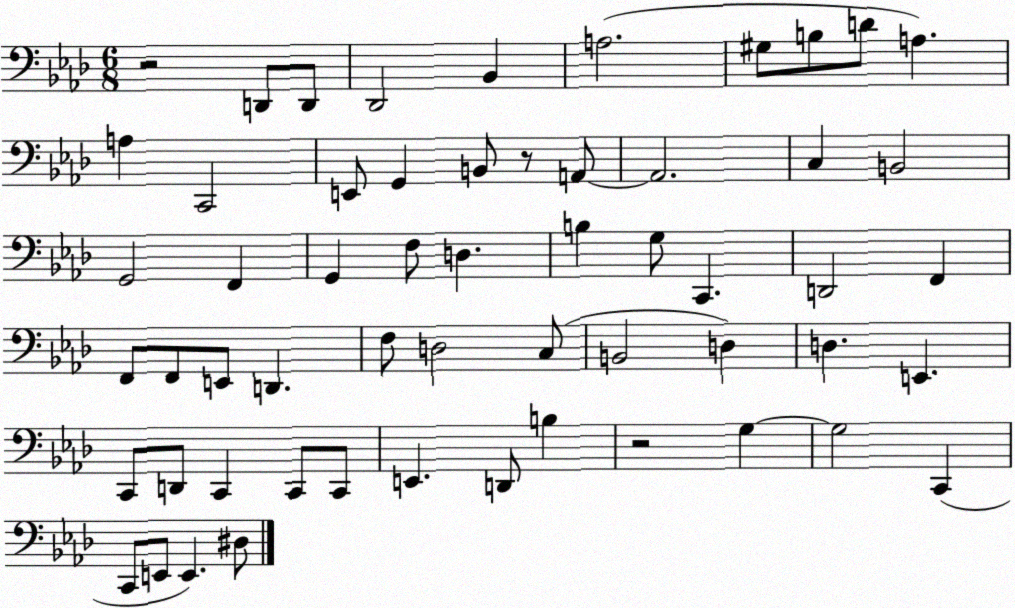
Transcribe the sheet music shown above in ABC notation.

X:1
T:
M:6/8
L:1/8
K:Ab clef=bass
z4 =D,, =D,, | D,,4 B,,2 | (=A,6 | ^G, =B, =D =A,3) |
=A,2 C,,4 | =E,, G,,2 =B,, z =A,,- | =A,,6 | C,2 =B,,4 |
G,,4 F,,2 | G,,2 F, =D,3 | =B,2 G, C,,3 | =D,,4 F,,2 |
F,, F,, =E,, =D,,3 | F, =D,4 (C, | =B,,4 =D,2) | =D,3 =E,,3 |
C,, =D,, C,,2 C,, C,, | =E,,3 =D,, =B,2 | z4 G,2- | G,4 (C,,2 |
C,, =E,, =E,,3) ^D, |]